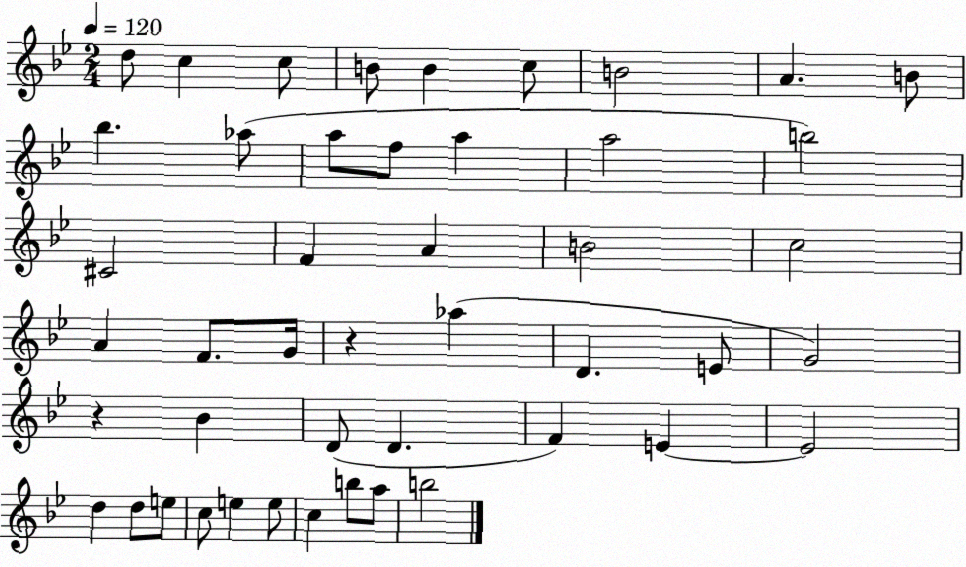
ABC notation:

X:1
T:
M:2/4
L:1/8
Q:1/4=120
K:Bb
d c2 c | =B =B2 c | =B4 | A3 =B |
b3 (_a | a f a2 | a4 | =b4) |
^C4 | F2 A2 | =B4 | c4 |
A2 F3/2 G/2 | z2 (_a2 | D3 =E | G4) |
z2 B2 | (D D3 | F2) =E2- | =E4 |
d2 d =e | c =e2 =e | c2 =b a | =b4 |]